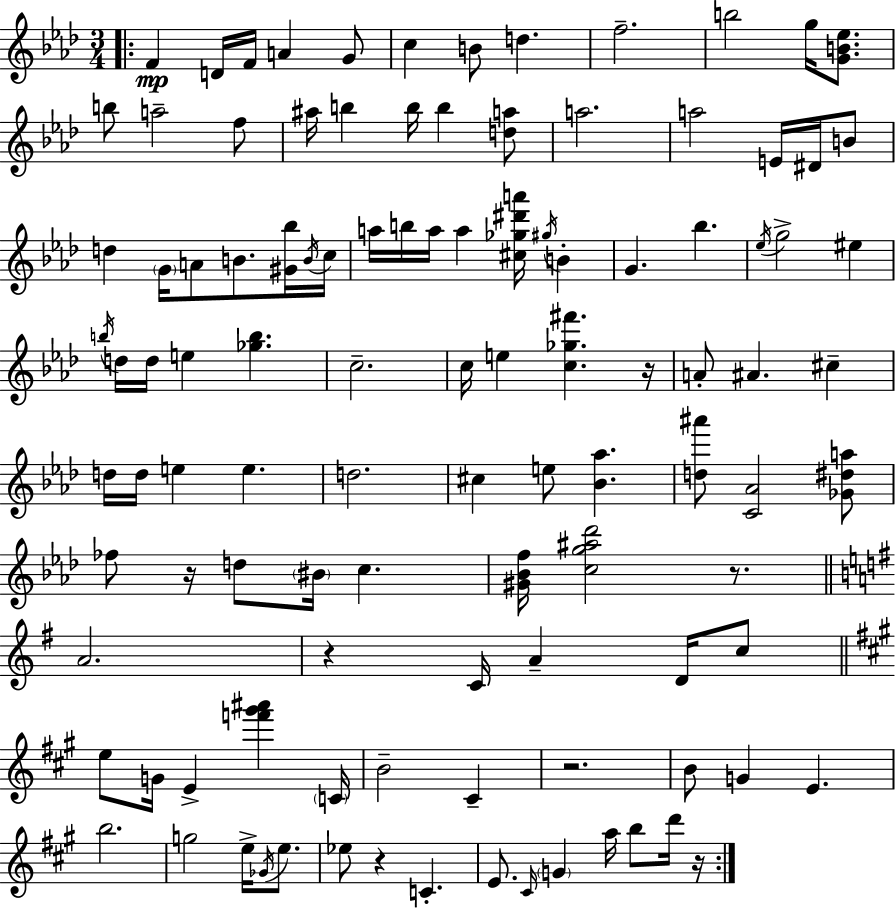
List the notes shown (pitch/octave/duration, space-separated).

F4/q D4/s F4/s A4/q G4/e C5/q B4/e D5/q. F5/h. B5/h G5/s [G4,B4,Eb5]/e. B5/e A5/h F5/e A#5/s B5/q B5/s B5/q [D5,A5]/e A5/h. A5/h E4/s D#4/s B4/e D5/q G4/s A4/e B4/e. [G#4,Bb5]/s {B4/s} C5/s A5/s B5/s A5/s A5/q [C#5,Gb5,D#6,A6]/s {G#5/s} B4/q G4/q. Bb5/q. {Eb5/s} G5/h E#5/q {B5/s} D5/s D5/s E5/q [Gb5,B5]/q. C5/h. C5/s E5/q [C5,Gb5,F#6]/q. R/s A4/e A#4/q. C#5/q D5/s D5/s E5/q E5/q. D5/h. C#5/q E5/e [Bb4,Ab5]/q. [D5,A#6]/e [C4,Ab4]/h [Gb4,D#5,A5]/e Fb5/e R/s D5/e B#4/s C5/q. [G#4,Bb4,F5]/s [C5,G5,A#5,Db6]/h R/e. A4/h. R/q C4/s A4/q D4/s C5/e E5/e G4/s E4/q [F6,G#6,A#6]/q C4/s B4/h C#4/q R/h. B4/e G4/q E4/q. B5/h. G5/h E5/s {Gb4/s} E5/e. Eb5/e R/q C4/q. E4/e. {C#4/s} G4/q A5/s B5/e D6/s R/s